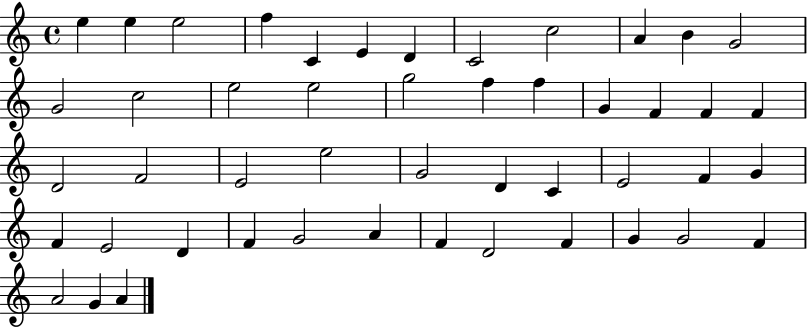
X:1
T:
M:C
L:1/8
K:C
e2 e2 e4 | f2 C2 E2 D2 | C4 c4 | A2 B2 G4 |
G4 c4 | e4 e4 | g4 f2 f2 | G2 F2 F2 F2 |
D4 F4 | E4 e4 | G4 D2 C2 | E4 F2 G2 |
F2 E4 D2 | F2 G4 A2 | F2 D4 F2 | G2 G4 F2 |
A4 G2 A2 |]